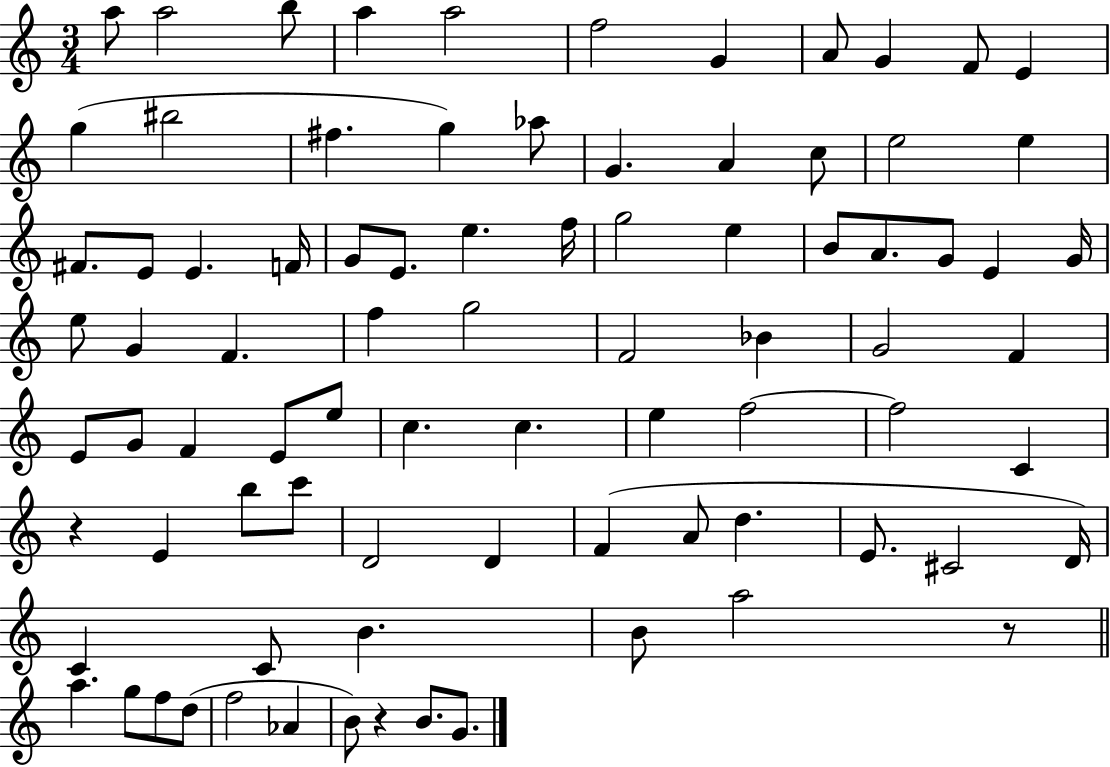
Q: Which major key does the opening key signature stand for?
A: C major